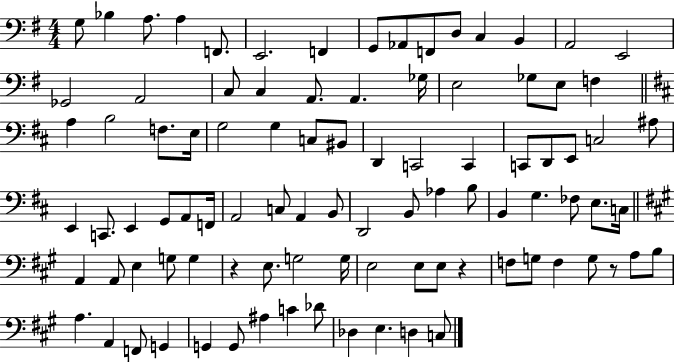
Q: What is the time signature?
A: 4/4